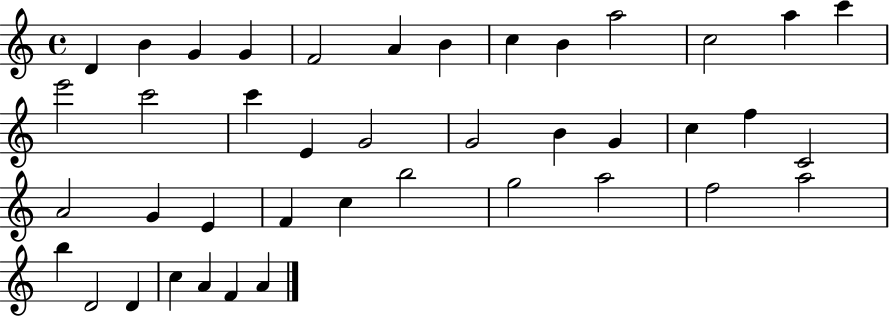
X:1
T:
M:C
L:1/8
K:C
D2 B2 G2 G2 | F4 A2 B2 | c2 B2 a4 | c4 a2 c'2 |
e'4 c'4 | c'2 E2 G4 | G4 B2 G2 | c2 f2 C4 |
A4 G2 E2 | F2 c2 b4 | g4 a4 | f4 a4 |
b2 D4 D2 | c2 A2 F2 A2 |]